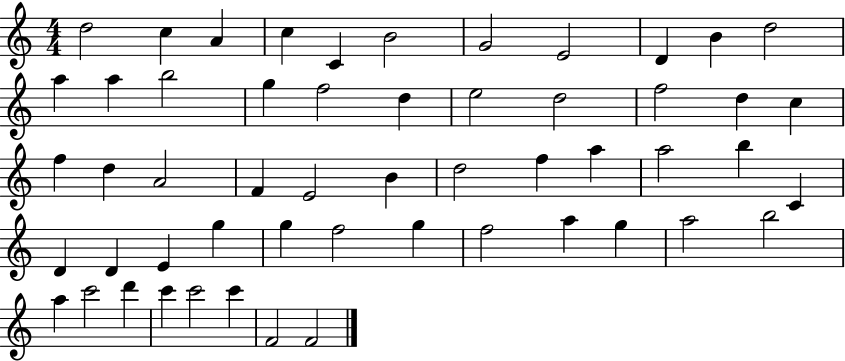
X:1
T:
M:4/4
L:1/8
K:C
d4 c2 A2 | c2 C2 B4 | G4 E4 | D2 B2 d4 |
a2 a2 b4 | g2 f4 d2 | e4 d4 | f4 d2 c2 |
f2 d2 A4 | F2 E4 B2 | d4 f2 a2 | a4 b2 C2 |
D2 D2 E2 g2 | g2 f4 g2 | f4 a2 g2 | a4 b4 |
a2 c'4 d'2 | c'2 c'4 c'2 | F4 F4 |]